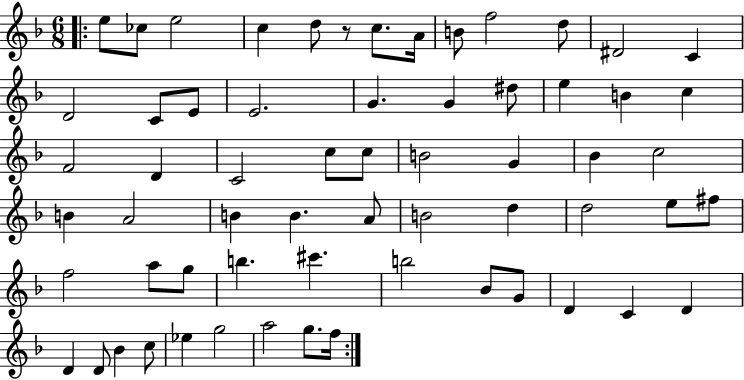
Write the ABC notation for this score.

X:1
T:
M:6/8
L:1/8
K:F
|: e _c e4 | c2 d z c3/2 A/2 | =B f4 d | ^D4 C2 |
D4 C E | E6 | G3 G2 ^d | e2 =B2 c2 |
F4 D2 | C4 c c | =B4 G2 | B2 c4 |
=B2 A4 | =B2 =B3 A | =B4 d2 | d4 e ^f |
f4 a g | =b3 ^c'3 | =b4 _B G | D2 C2 D2 |
D2 D B2 c | _e2 g4 | a4 g3/2 f/2 :|